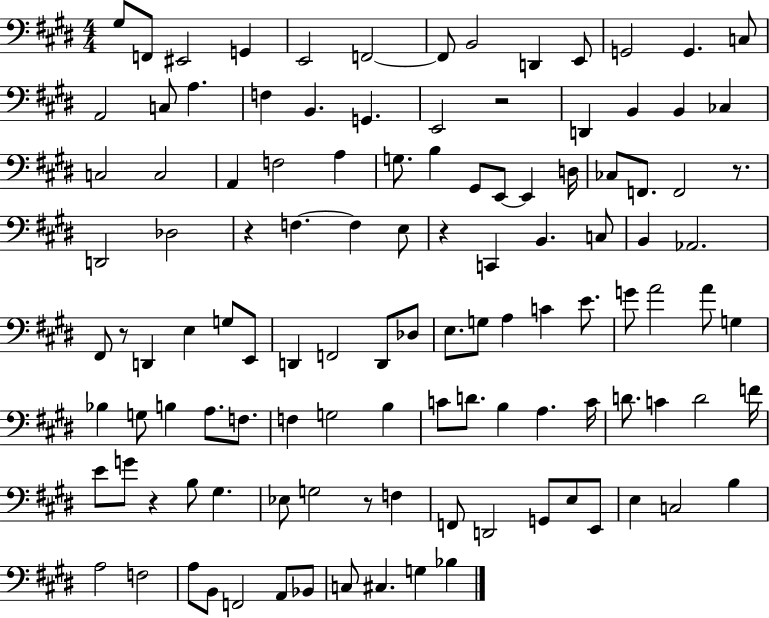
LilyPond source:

{
  \clef bass
  \numericTimeSignature
  \time 4/4
  \key e \major
  gis8 f,8 eis,2 g,4 | e,2 f,2~ | f,8 b,2 d,4 e,8 | g,2 g,4. c8 | \break a,2 c8 a4. | f4 b,4. g,4. | e,2 r2 | d,4 b,4 b,4 ces4 | \break c2 c2 | a,4 f2 a4 | g8. b4 gis,8 e,8~ e,4 d16 | ces8 f,8. f,2 r8. | \break d,2 des2 | r4 f4.~ f4 e8 | r4 c,4 b,4. c8 | b,4 aes,2. | \break fis,8 r8 d,4 e4 g8 e,8 | d,4 f,2 d,8 des8 | e8. g8 a4 c'4 e'8. | g'8 a'2 a'8 g4 | \break bes4 g8 b4 a8. f8. | f4 g2 b4 | c'8 d'8. b4 a4. c'16 | d'8. c'4 d'2 f'16 | \break e'8 g'8 r4 b8 gis4. | ees8 g2 r8 f4 | f,8 d,2 g,8 e8 e,8 | e4 c2 b4 | \break a2 f2 | a8 b,8 f,2 a,8 bes,8 | c8 cis4. g4 bes4 | \bar "|."
}